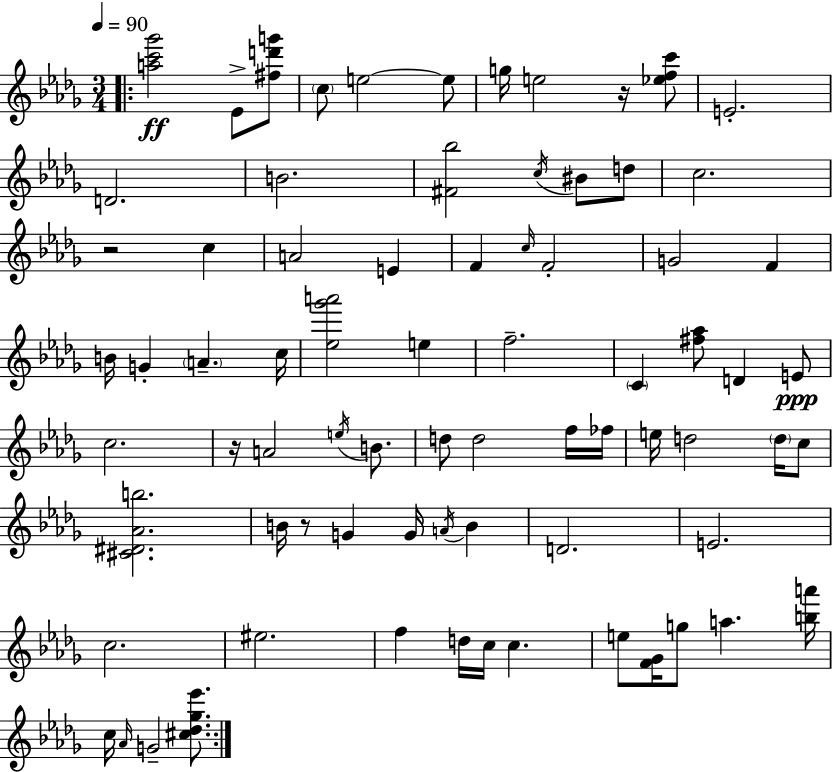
[A5,C6,Gb6]/h Eb4/e [F#5,D6,G6]/e C5/e E5/h E5/e G5/s E5/h R/s [Eb5,F5,C6]/e E4/h. D4/h. B4/h. [F#4,Bb5]/h {C5/s} B#4/e D5/e C5/h. R/h C5/q A4/h E4/q F4/q {C5/s} F4/h G4/h F4/q B4/s G4/q A4/q. C5/s [Eb5,Gb6,A6]/h E5/q F5/h. C4/q [F#5,Ab5]/e D4/q E4/e C5/h. R/s A4/h {E5/s} B4/e. D5/e D5/h F5/s Fb5/s E5/s D5/h D5/s C5/e [C#4,D#4,Ab4,B5]/h. B4/s R/e G4/q G4/s {A4/s} B4/q D4/h. E4/h. C5/h. E#5/h. F5/q D5/s C5/s C5/q. E5/e [F4,Gb4]/s G5/e A5/q. [B5,A6]/s C5/s {Ab4/s} G4/h [C#5,Db5,Gb5,Eb6]/e.